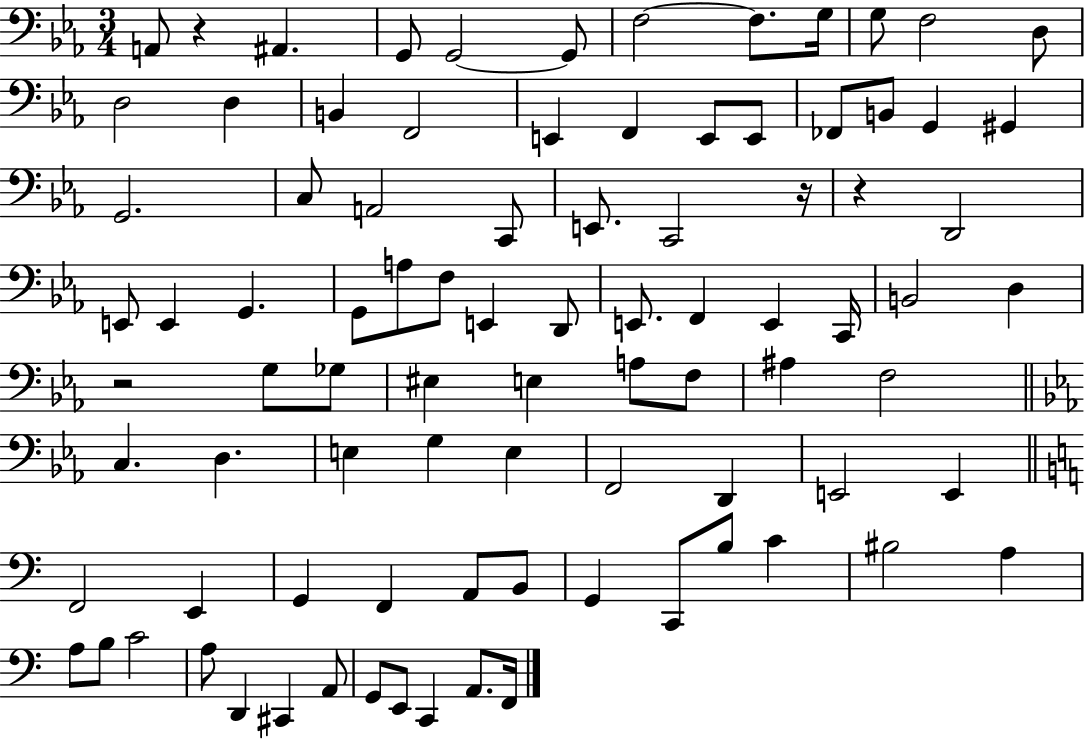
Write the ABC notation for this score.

X:1
T:
M:3/4
L:1/8
K:Eb clef=bass
=A,, z2 ^A,,3 | G,, G,,4- G,, | F,4- F,3/2 G,/2 | G, F,4 D, |
D,4 D,2 | =B,,2 F,,4 | =E,,2 F,,2 =E,, =E,, | _F,, =B,, G,,2 ^G,,2 |
G,,6 | C, =A,,4 C,, | =E,,3/2 C,,4 z/2 | z2 D,,4 |
=E,, =E,,2 G,,3 | G,, =A, F, =E,,2 D,, | =E,,3/2 F,,2 =E,,2 C,,/2 | =B,,4 D,2 |
z4 G, _G, | ^E,2 =E,2 =A, F, | ^A,2 F,4 ||
K:Cm clef=bass
C,3 D,3 | =E,2 G,2 =E,2 | F,,4 D,,2 | =E,,4 =E,,2 ||
K:C clef=bass
F,,4 E,,2 | G,,2 F,,2 A,, B,, | G,,2 C,, B, C2 | ^B,4 A,2 |
A, B, C4 | A, D,,2 ^C,,2 A,, | G,, E,, C,,2 A,,3/2 F,,/2 |]